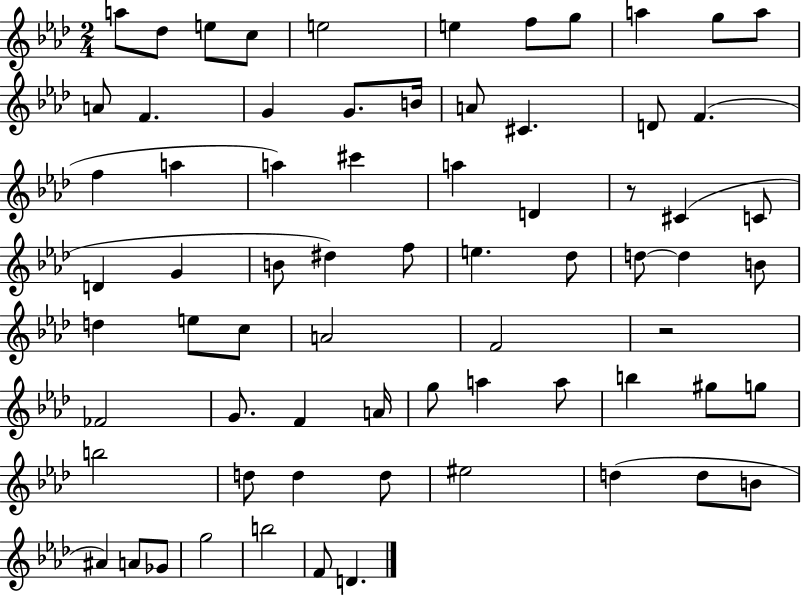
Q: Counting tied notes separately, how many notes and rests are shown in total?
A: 70